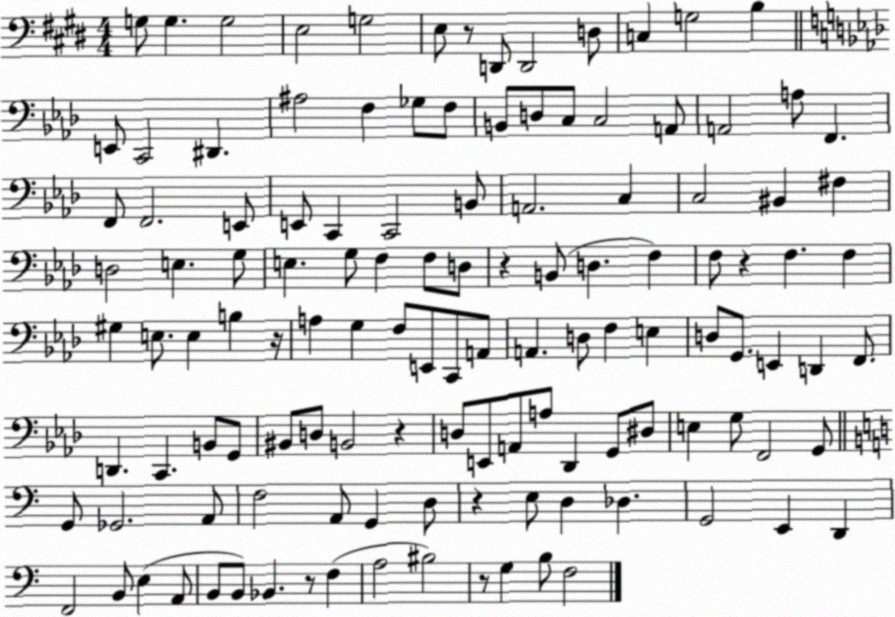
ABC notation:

X:1
T:
M:4/4
L:1/8
K:E clef=bass
=G, =G,3 =G,4 | E,4 =G,4 | E, z =D,, =D,,4 =D, | =C,2 =G,4 B,2 ||
K:Fm clef=bass
=E,, C,,4 ^D,,3 | ^A,4 F,2 _G, F, | =B,, =D, C, C,4 =A,, | =A,,4 =A, F,,3 |
F,, F,,6 =E,, | =E,, C,,2 C,,4 =B,, | =A,,6 C,2 | C,4 ^B,,2 ^F,2 |
=D,4 =E,3 G, | =E,3 G, F,2 F, =D, | z2 (=B,, =D,3 F,2) | F, z2 F,3 F,2 |
^G,2 =E,3/2 =E,2 =B,2 z/2 | =A,2 G,2 F, =E,, C,, =A,, | =A,,3 =D, F,2 =E,2 | =D, G,,3/2 =E,,2 =D,,2 F,,3/2 |
=D,,3 C,,3 =B,, G,, | ^B,, =D, =B,,4 z2 | =D, =E,, =A,, =A, _D,,2 G,, ^D, | =E,2 G, F,,4 G,, ||
K:C clef=bass
G,, _G,,6 A,, | F,4 A,, G,,2 D, | z2 E, D,2 _D,3 | G,,4 E,,2 D,,2 |
F,,4 B,, (E,2 A,, | B,, B,,) _B,,3 z (F,2 | A,4 ^B,4) | z G,2 B, F,4 |]